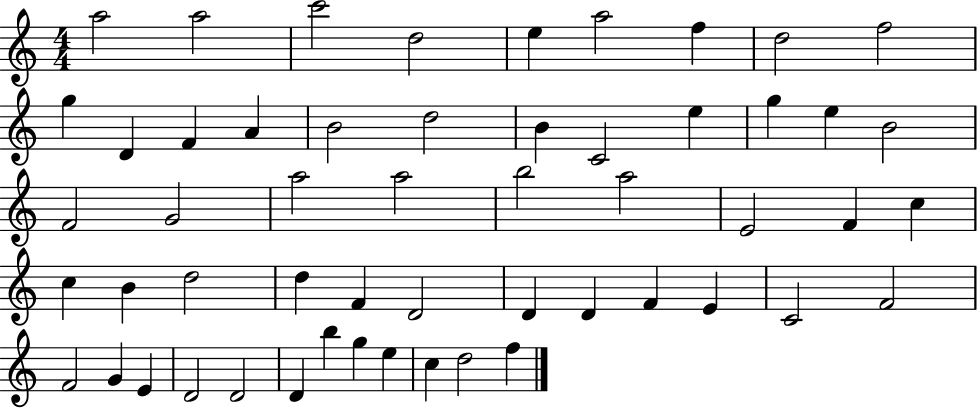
X:1
T:
M:4/4
L:1/8
K:C
a4 a4 | c'4 d4 | e2 a4 f2 | d4 f4 |
g2 D2 F2 A2 | B4 d4 | B2 C4 e2 | g2 e2 B4 |
F4 G4 | a4 a4 | b4 a4 | E4 F2 c2 |
c2 B2 d4 | d2 F2 D4 | D2 D2 F2 E2 | C4 F4 |
F4 G2 E2 | D4 D4 | D2 b2 g2 e2 | c2 d4 f2 |]